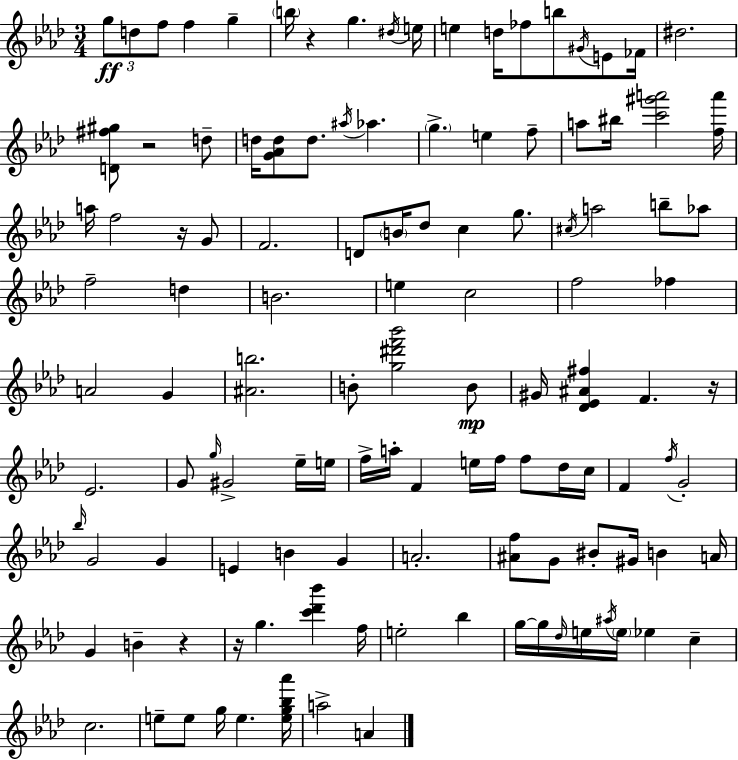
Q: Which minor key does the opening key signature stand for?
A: F minor